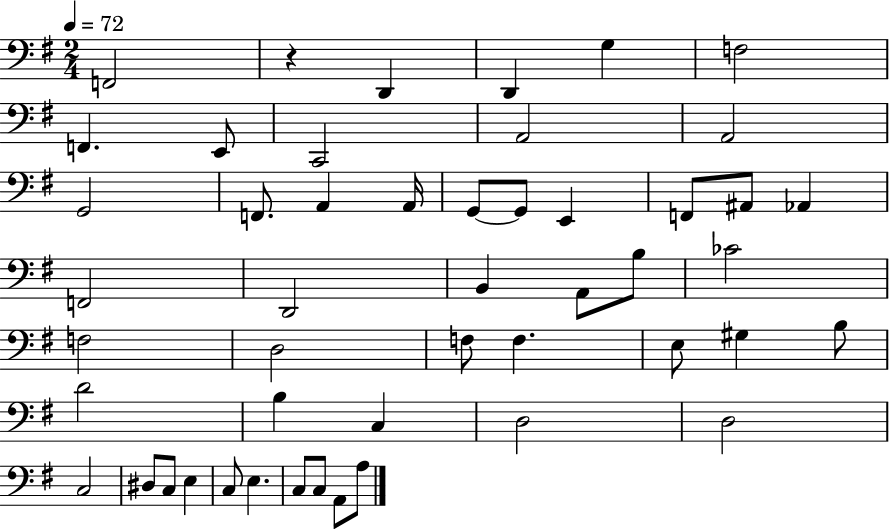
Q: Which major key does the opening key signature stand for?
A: G major